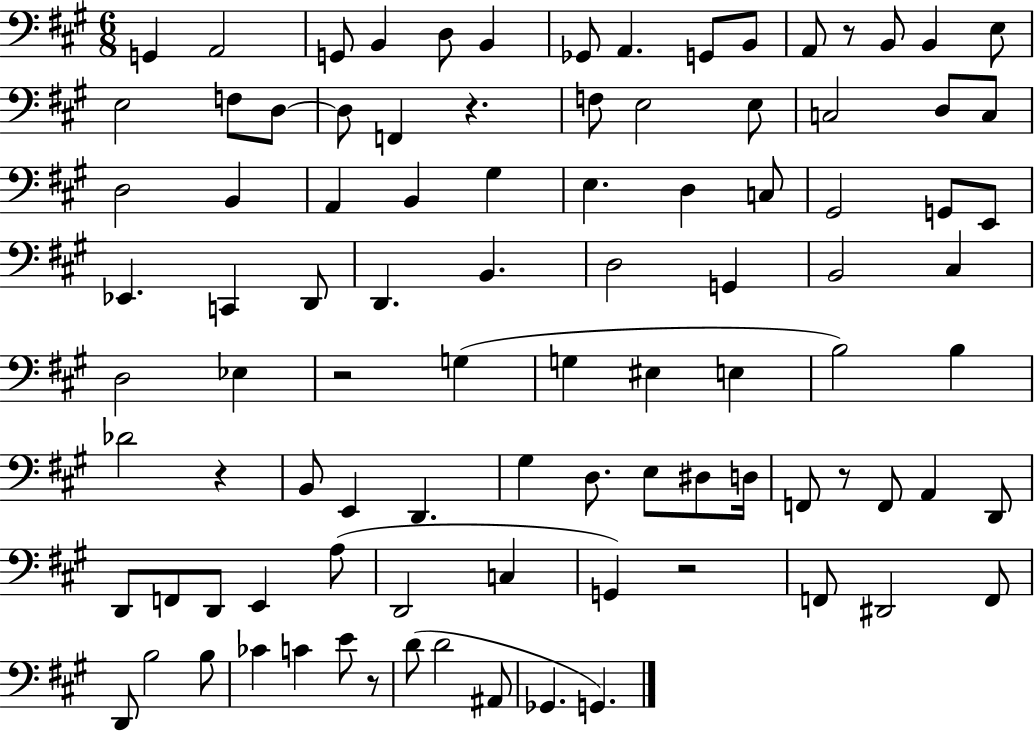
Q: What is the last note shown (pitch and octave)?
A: G2